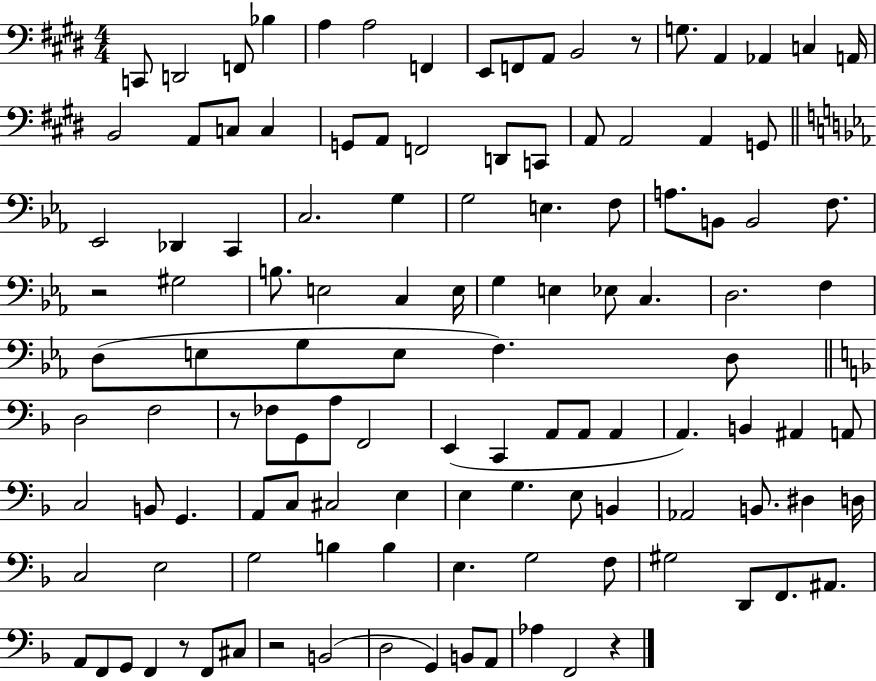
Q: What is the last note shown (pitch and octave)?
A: F2